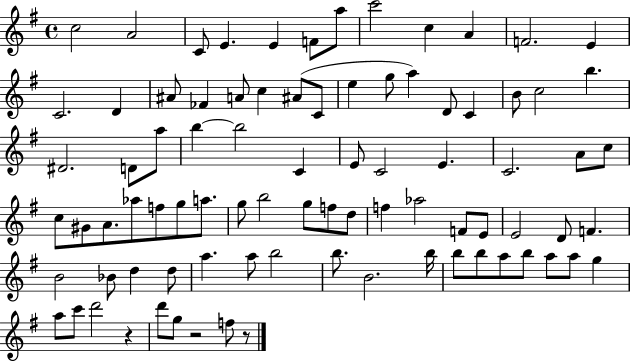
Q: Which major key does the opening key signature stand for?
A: G major